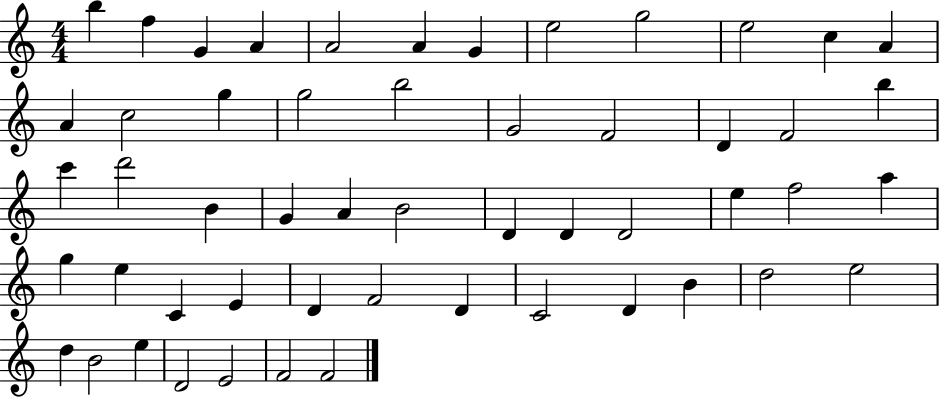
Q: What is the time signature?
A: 4/4